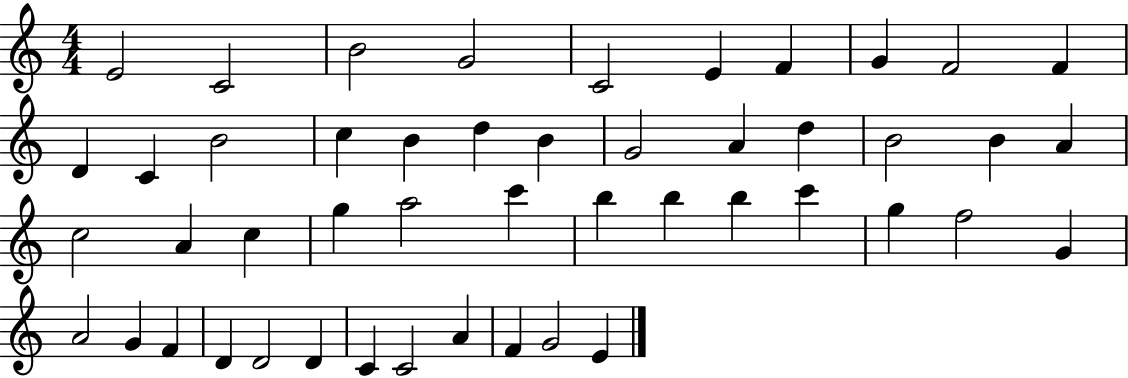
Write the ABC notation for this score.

X:1
T:
M:4/4
L:1/8
K:C
E4 C4 | B4 G4 | C4 E2 F2 | G2 F4 F2 |
D2 C2 B4 | c2 B2 d2 B2 | G4 A2 d2 | B4 B2 A2 |
c4 A2 c2 | g2 a4 c'2 | b2 b2 b2 c'2 | g2 f4 G2 |
A4 G2 F2 | D2 D4 D2 | C2 C4 A2 | F2 G4 E2 |]